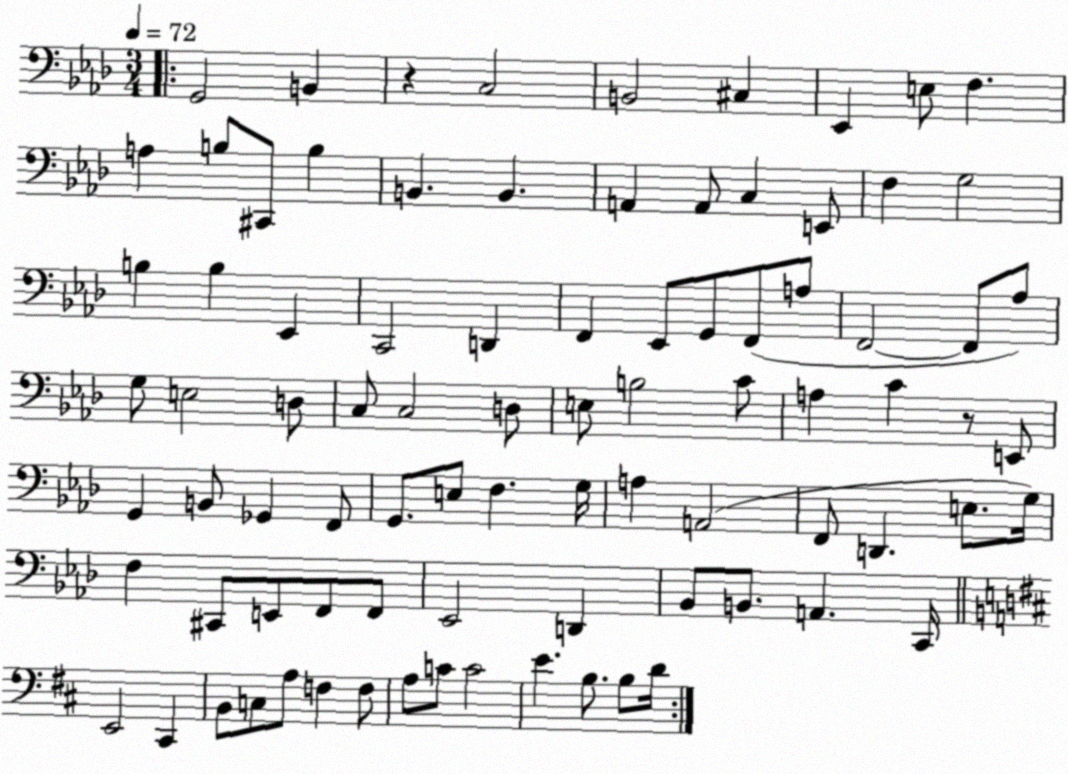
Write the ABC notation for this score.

X:1
T:
M:3/4
L:1/8
Q:1/4=72
K:Ab clef=bass
|: G,,4 =B,,2 | z2 C,4 | =B,,4 ^C,2 | E,,2 =E, F,3 |
=A,2 =B, ^C,, =B,2 | =B,,3 =B,,3 | =A,,2 =A,, C,2 =E,, | F,2 G,4 |
=B,2 =B,2 E,,2 | C,,4 =D,,2 | F,,2 E,, G,, (F,, =A, | F,,4- F,, A,) |
G, =E,4 =D, | C, C,4 =D, | =E, =B,4 C | =A,2 C2 z =E,, |
G,,2 =B,, _G,,2 F,, | G,,3/2 =E, F,3 G,/2 | =A,2 (=A,,4 | F,, =D,,3 =E,3/2 G,/2) |
F,2 ^C,, =E,, F,, F,, | E,,4 =D,,2 | B,, =B,,3/2 =A,,3 C,,/2 ||
K:D clef=bass
E,,4 C,,2 | B,, =C, A, =F,2 =F, | A, =C =C4 | E3 B,3/2 B, D/2 :|